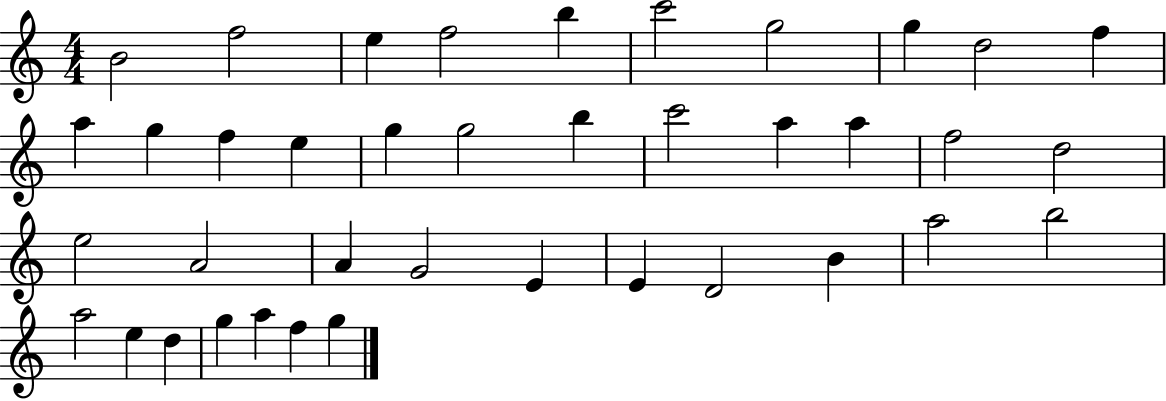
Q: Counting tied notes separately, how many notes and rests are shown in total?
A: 39